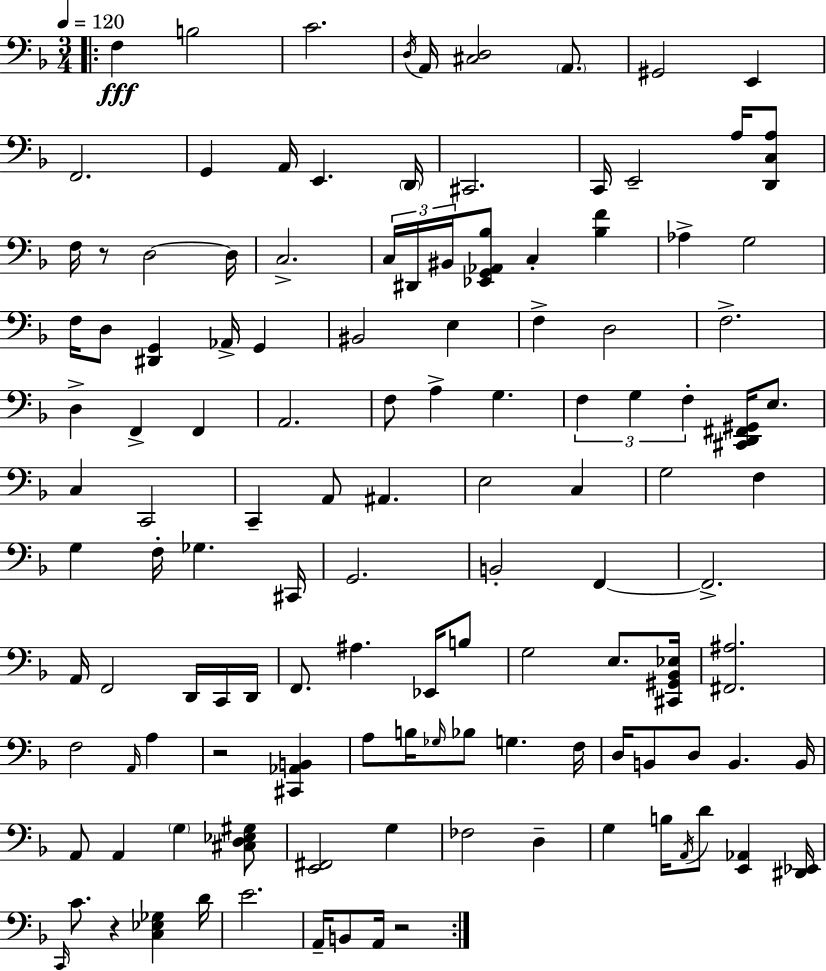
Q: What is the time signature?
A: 3/4